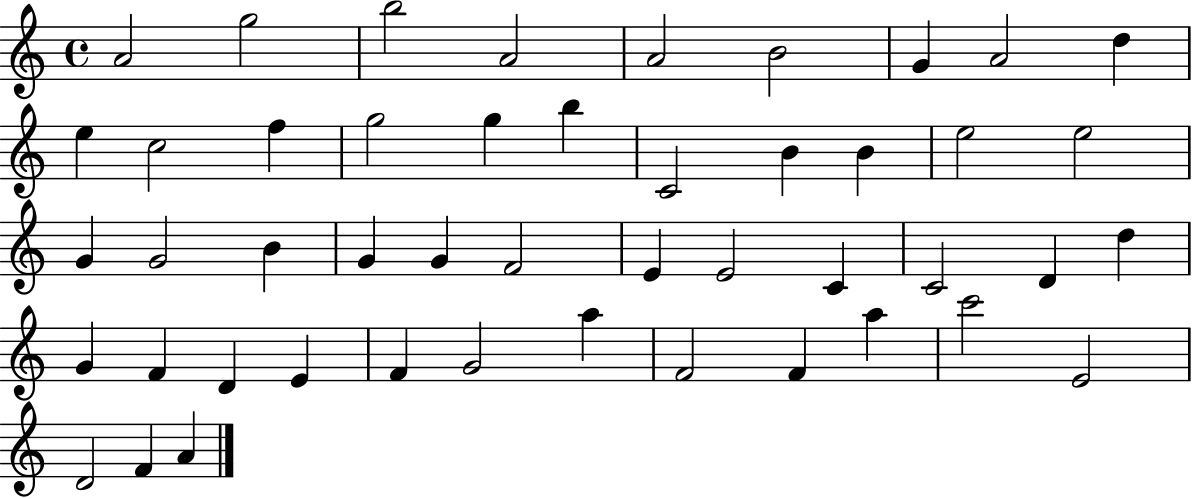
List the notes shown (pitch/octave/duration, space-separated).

A4/h G5/h B5/h A4/h A4/h B4/h G4/q A4/h D5/q E5/q C5/h F5/q G5/h G5/q B5/q C4/h B4/q B4/q E5/h E5/h G4/q G4/h B4/q G4/q G4/q F4/h E4/q E4/h C4/q C4/h D4/q D5/q G4/q F4/q D4/q E4/q F4/q G4/h A5/q F4/h F4/q A5/q C6/h E4/h D4/h F4/q A4/q